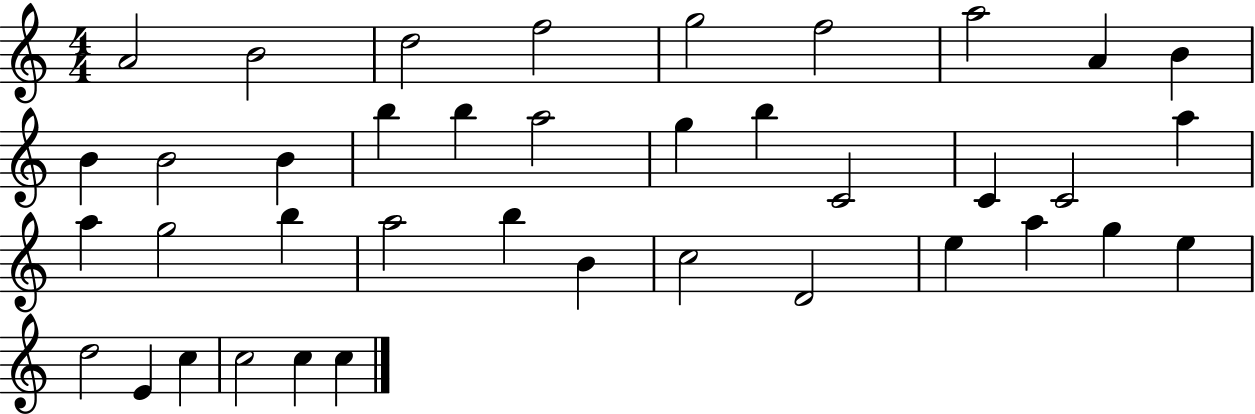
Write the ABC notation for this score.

X:1
T:
M:4/4
L:1/8
K:C
A4 B4 | d4 f4 | g4 f4 | a4 A2 B2 |
B2 B4 B2 | b2 b2 a4 | g2 b2 C4 | C2 C4 a2 |
a2 g4 b2 | a4 b2 B2 | c4 D4 | e2 a2 g2 e2 |
d4 E2 c2 | c4 c2 c2 |]